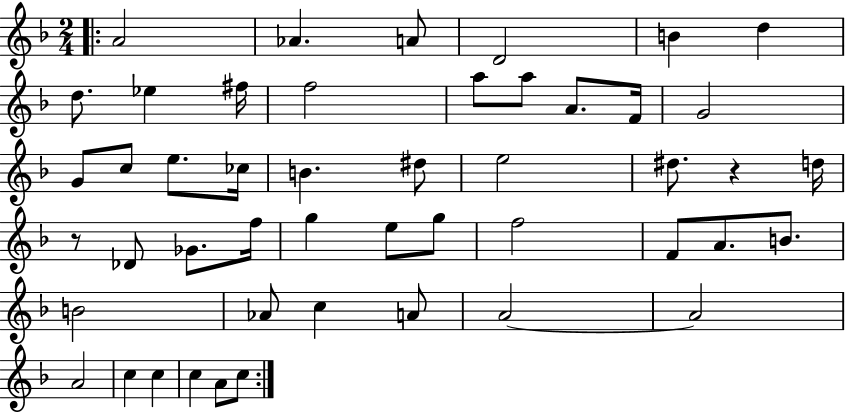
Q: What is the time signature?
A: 2/4